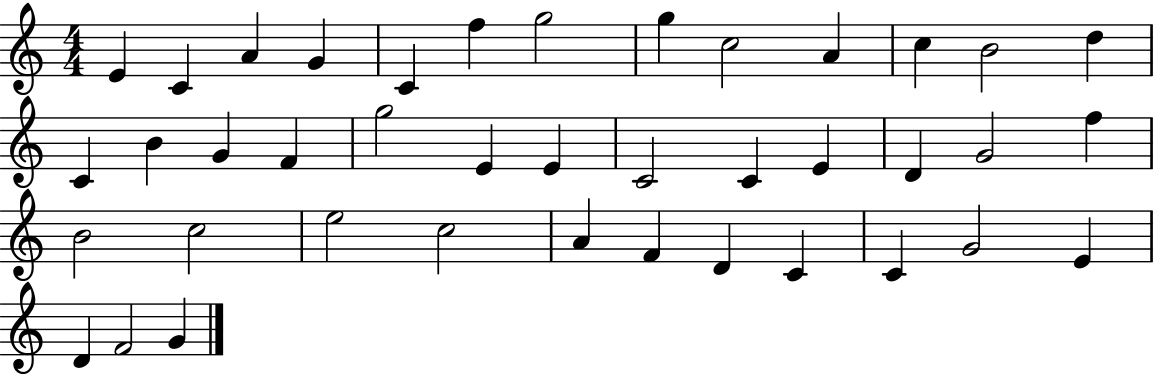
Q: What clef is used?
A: treble